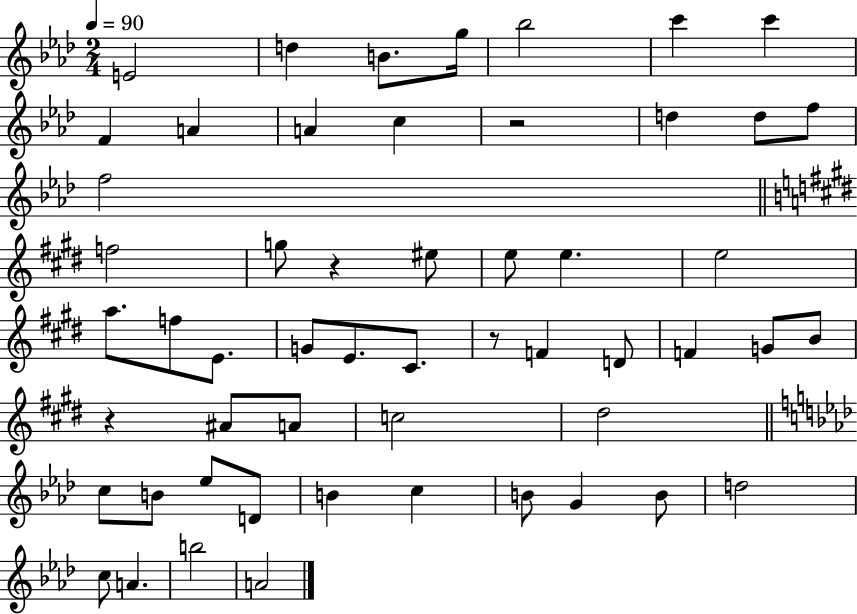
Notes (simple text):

E4/h D5/q B4/e. G5/s Bb5/h C6/q C6/q F4/q A4/q A4/q C5/q R/h D5/q D5/e F5/e F5/h F5/h G5/e R/q E#5/e E5/e E5/q. E5/h A5/e. F5/e E4/e. G4/e E4/e. C#4/e. R/e F4/q D4/e F4/q G4/e B4/e R/q A#4/e A4/e C5/h D#5/h C5/e B4/e Eb5/e D4/e B4/q C5/q B4/e G4/q B4/e D5/h C5/e A4/q. B5/h A4/h